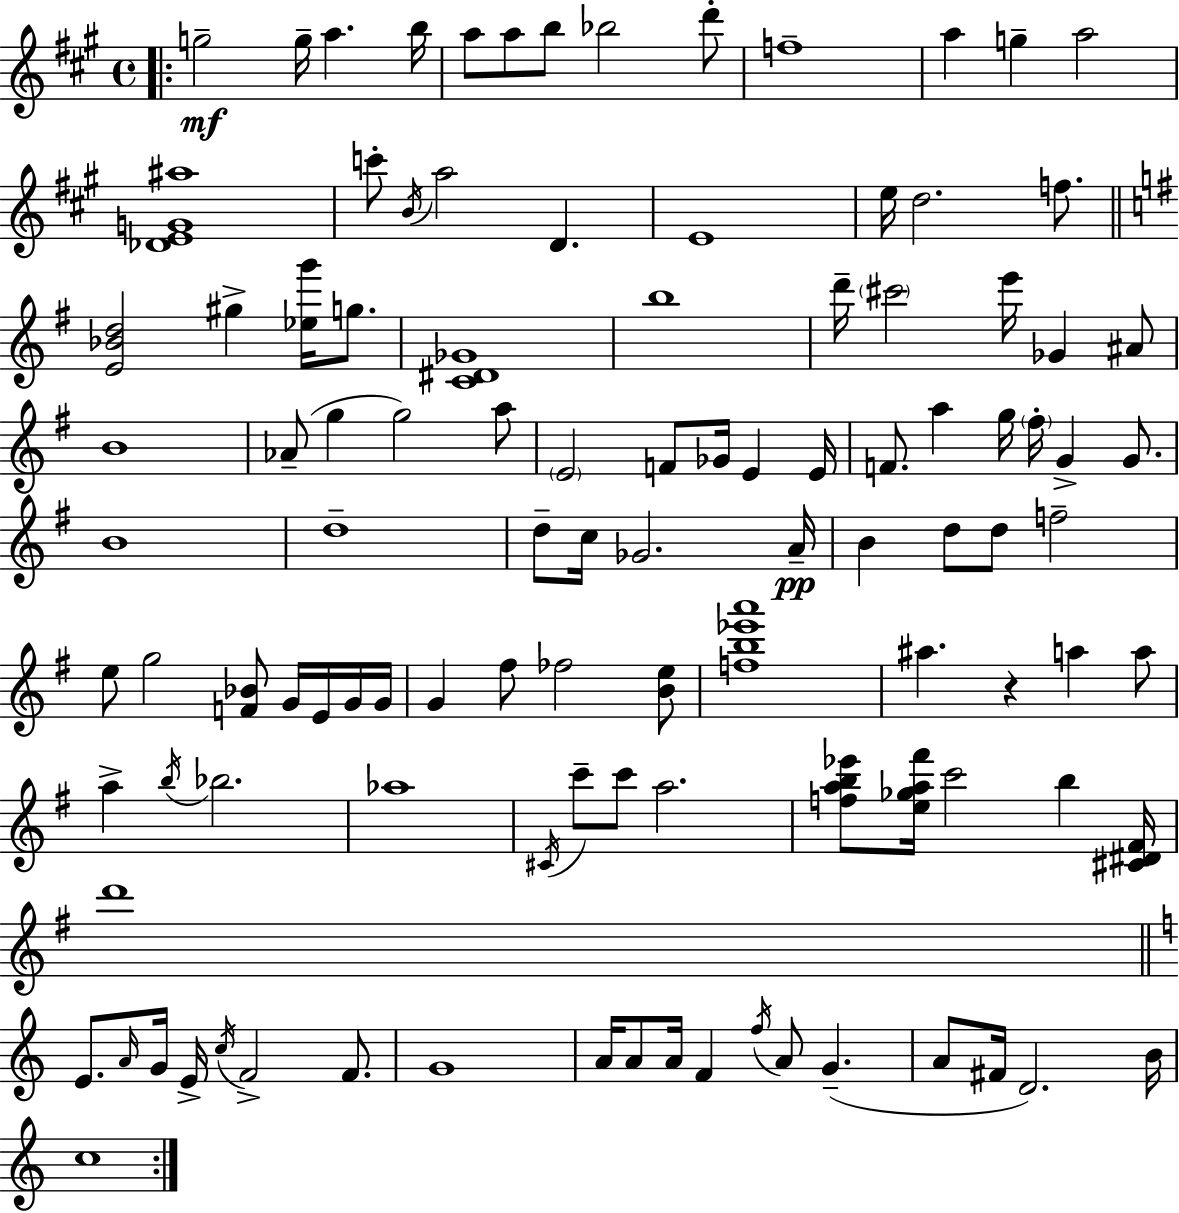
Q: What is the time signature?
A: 4/4